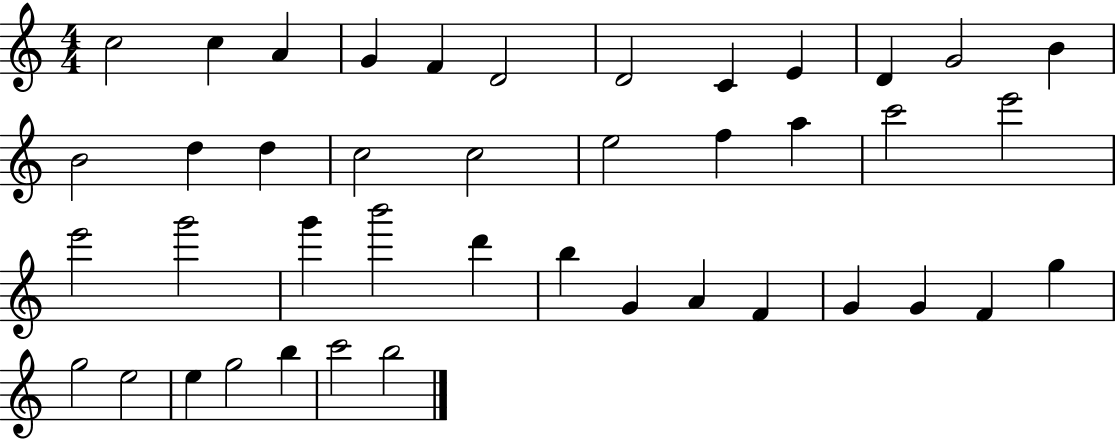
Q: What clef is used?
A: treble